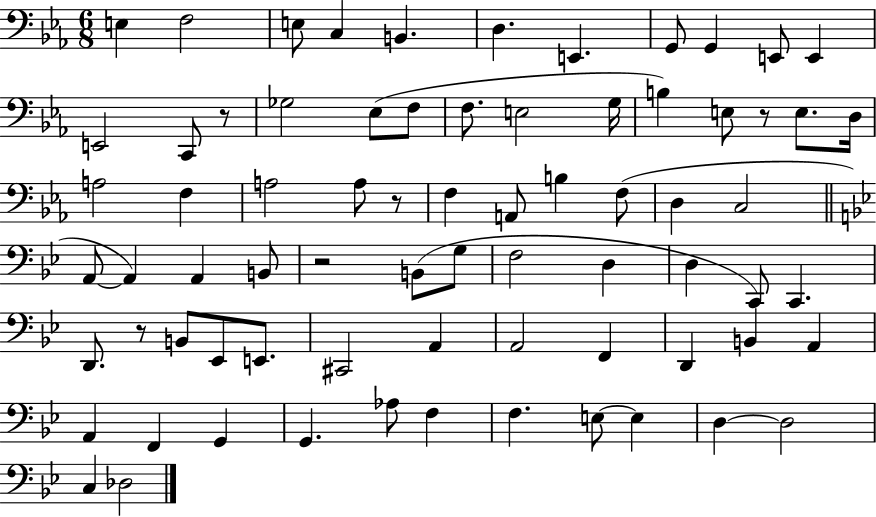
X:1
T:
M:6/8
L:1/8
K:Eb clef=bass
=E,2 F,4 | =E, C,2 =B,,3 | D,3 =E,,3 | G,, G,,2 =E,, =E,,2 |
=E,,4 C,, z | _G,4 (E, F, | F,3/2 =E,4 G,/2 | =B,2) =E, z =E,3/2 D,/2 |
=A,4 F,2 | =A,4 =A, z | F,2 =A,, =B,2 (F, | D,2 C,4 ||
K:Gm clef=bass
A,,- A,,2) A,,2 =B,, | z4 (=B,, G, | F,4 D,2 | D,2 C,,) C,,3 |
D,,3/2 z =B,, E,, =E,,3/2 | ^C,,4 A,,2 | A,,4 F,,2 | D,,2 =B,,2 A,,2 |
A,,2 F,,2 G,,2 | G,,3 _A, F,2 | F,3 =E,- =E,2 | D,2- D,4 |
C,2 _D,4 |]